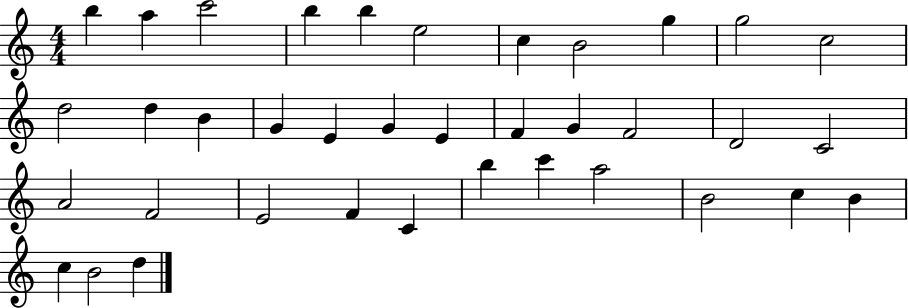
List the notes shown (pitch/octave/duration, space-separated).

B5/q A5/q C6/h B5/q B5/q E5/h C5/q B4/h G5/q G5/h C5/h D5/h D5/q B4/q G4/q E4/q G4/q E4/q F4/q G4/q F4/h D4/h C4/h A4/h F4/h E4/h F4/q C4/q B5/q C6/q A5/h B4/h C5/q B4/q C5/q B4/h D5/q